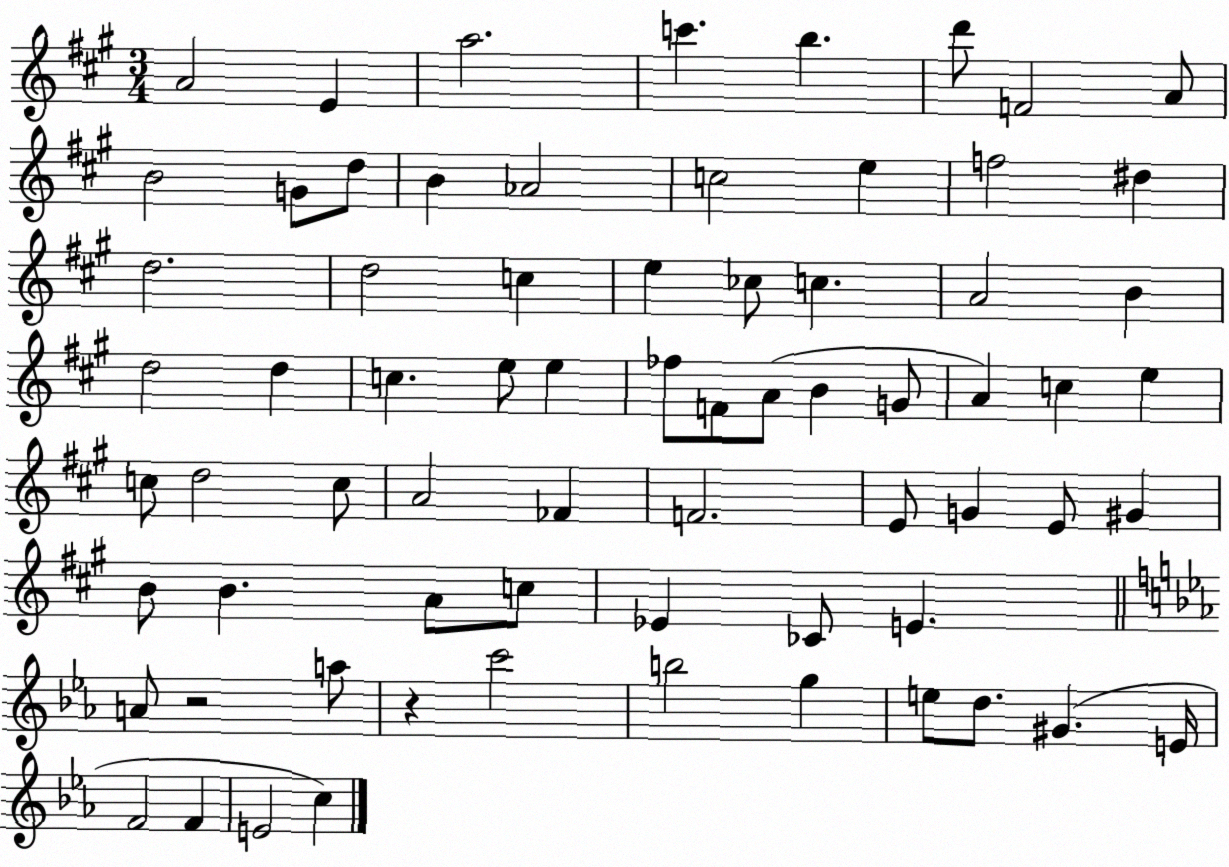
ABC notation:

X:1
T:
M:3/4
L:1/8
K:A
A4 E2 | a6 | =c'3 b3 | d' =F4 A |
B4 =G d | B2 _A4 | =c4 e2 | =f4 ^d2 |
d6 | d4 =c2 | e2 _c =c3 | A4 B2 |
d4 d2 | =c3 e e2 | _f =F (A B2 =G | A2) =c2 e2 |
=c d4 =c | A4 _F2 | =F6 | E =G2 E ^G2 |
B B3 A =c | _E2 _C =E3 ||
K:Eb
=A z4 =a | z2 c'4 | =b4 g2 | =e d3/2 (^G3 =E/2 |
F4 F2 | =E4 c2) |]